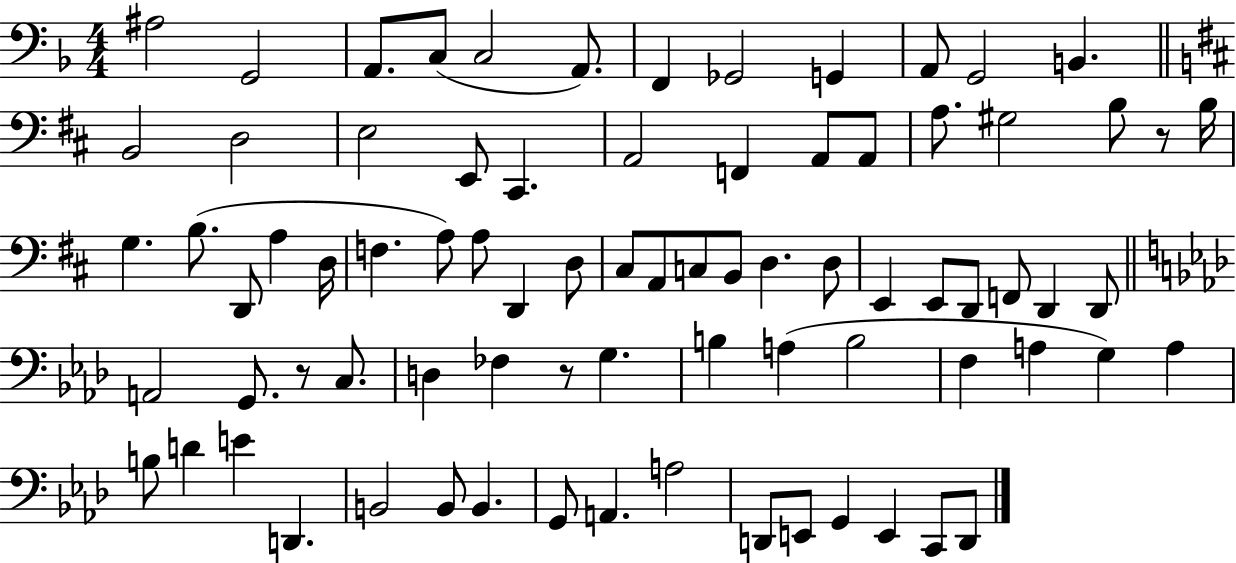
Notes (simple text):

A#3/h G2/h A2/e. C3/e C3/h A2/e. F2/q Gb2/h G2/q A2/e G2/h B2/q. B2/h D3/h E3/h E2/e C#2/q. A2/h F2/q A2/e A2/e A3/e. G#3/h B3/e R/e B3/s G3/q. B3/e. D2/e A3/q D3/s F3/q. A3/e A3/e D2/q D3/e C#3/e A2/e C3/e B2/e D3/q. D3/e E2/q E2/e D2/e F2/e D2/q D2/e A2/h G2/e. R/e C3/e. D3/q Fb3/q R/e G3/q. B3/q A3/q B3/h F3/q A3/q G3/q A3/q B3/e D4/q E4/q D2/q. B2/h B2/e B2/q. G2/e A2/q. A3/h D2/e E2/e G2/q E2/q C2/e D2/e